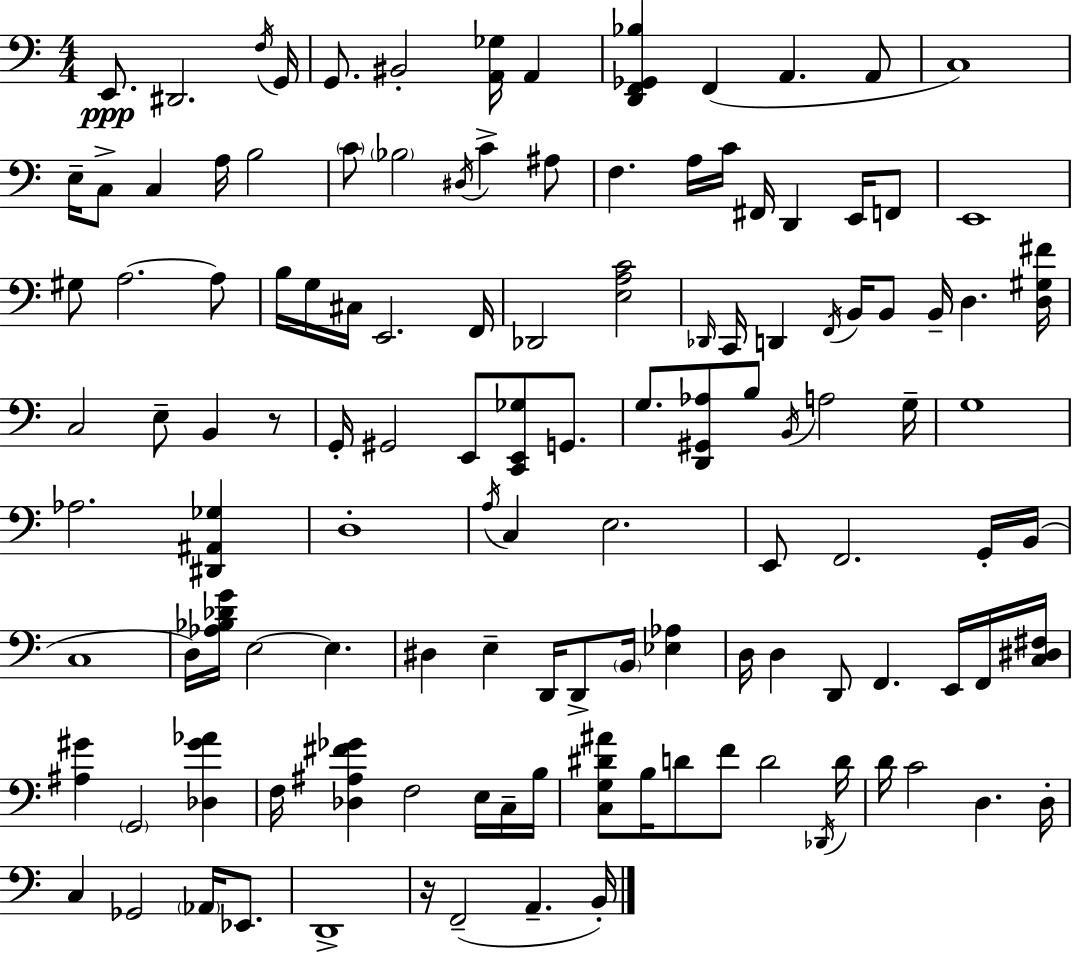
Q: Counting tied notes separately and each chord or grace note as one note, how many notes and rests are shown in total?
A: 123